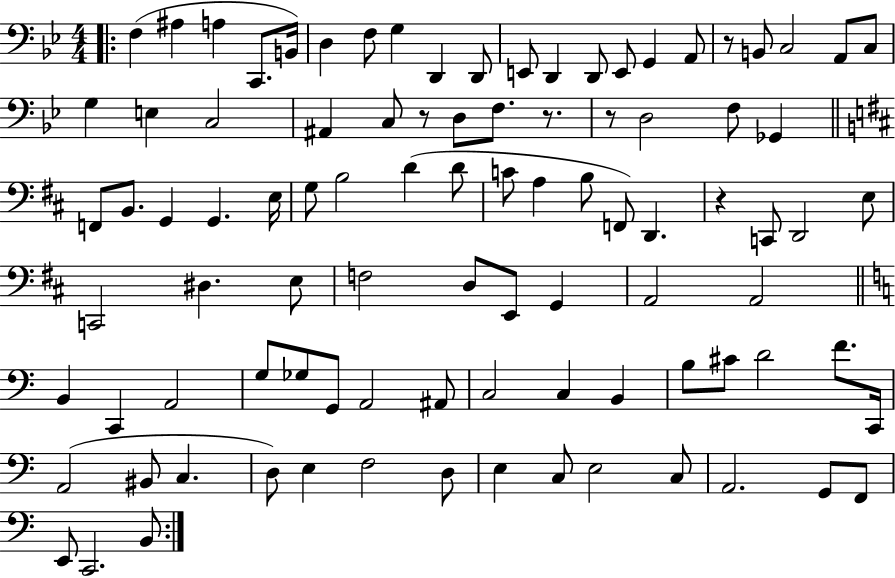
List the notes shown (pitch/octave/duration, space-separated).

F3/q A#3/q A3/q C2/e. B2/s D3/q F3/e G3/q D2/q D2/e E2/e D2/q D2/e E2/e G2/q A2/e R/e B2/e C3/h A2/e C3/e G3/q E3/q C3/h A#2/q C3/e R/e D3/e F3/e. R/e. R/e D3/h F3/e Gb2/q F2/e B2/e. G2/q G2/q. E3/s G3/e B3/h D4/q D4/e C4/e A3/q B3/e F2/e D2/q. R/q C2/e D2/h E3/e C2/h D#3/q. E3/e F3/h D3/e E2/e G2/q A2/h A2/h B2/q C2/q A2/h G3/e Gb3/e G2/e A2/h A#2/e C3/h C3/q B2/q B3/e C#4/e D4/h F4/e. C2/s A2/h B#2/e C3/q. D3/e E3/q F3/h D3/e E3/q C3/e E3/h C3/e A2/h. G2/e F2/e E2/e C2/h. B2/e